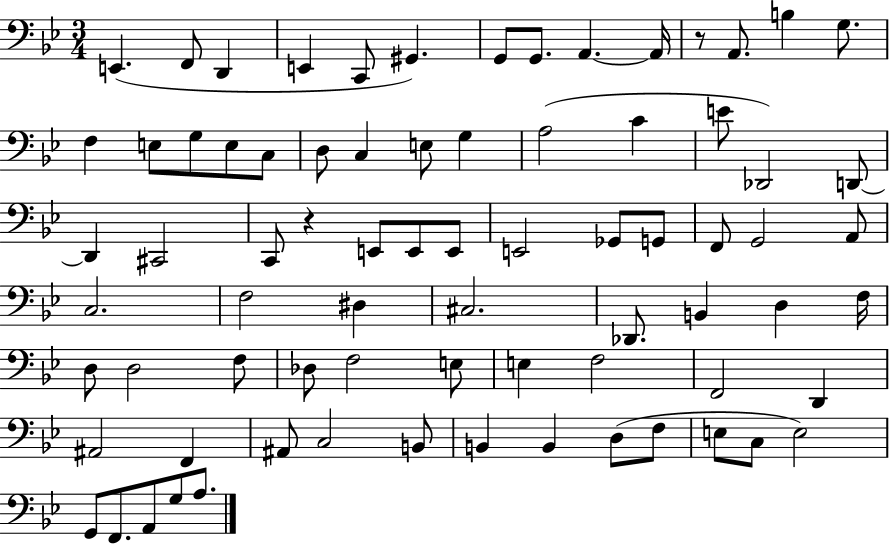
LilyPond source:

{
  \clef bass
  \numericTimeSignature
  \time 3/4
  \key bes \major
  e,4.( f,8 d,4 | e,4 c,8 gis,4.) | g,8 g,8. a,4.~ a,16 | r8 a,8. b4 g8. | \break f4 e8 g8 e8 c8 | d8 c4 e8 g4 | a2( c'4 | e'8 des,2) d,8~ | \break d,4 cis,2 | c,8 r4 e,8 e,8 e,8 | e,2 ges,8 g,8 | f,8 g,2 a,8 | \break c2. | f2 dis4 | cis2. | des,8. b,4 d4 f16 | \break d8 d2 f8 | des8 f2 e8 | e4 f2 | f,2 d,4 | \break ais,2 f,4 | ais,8 c2 b,8 | b,4 b,4 d8( f8 | e8 c8 e2) | \break g,8 f,8. a,8 g8 a8. | \bar "|."
}